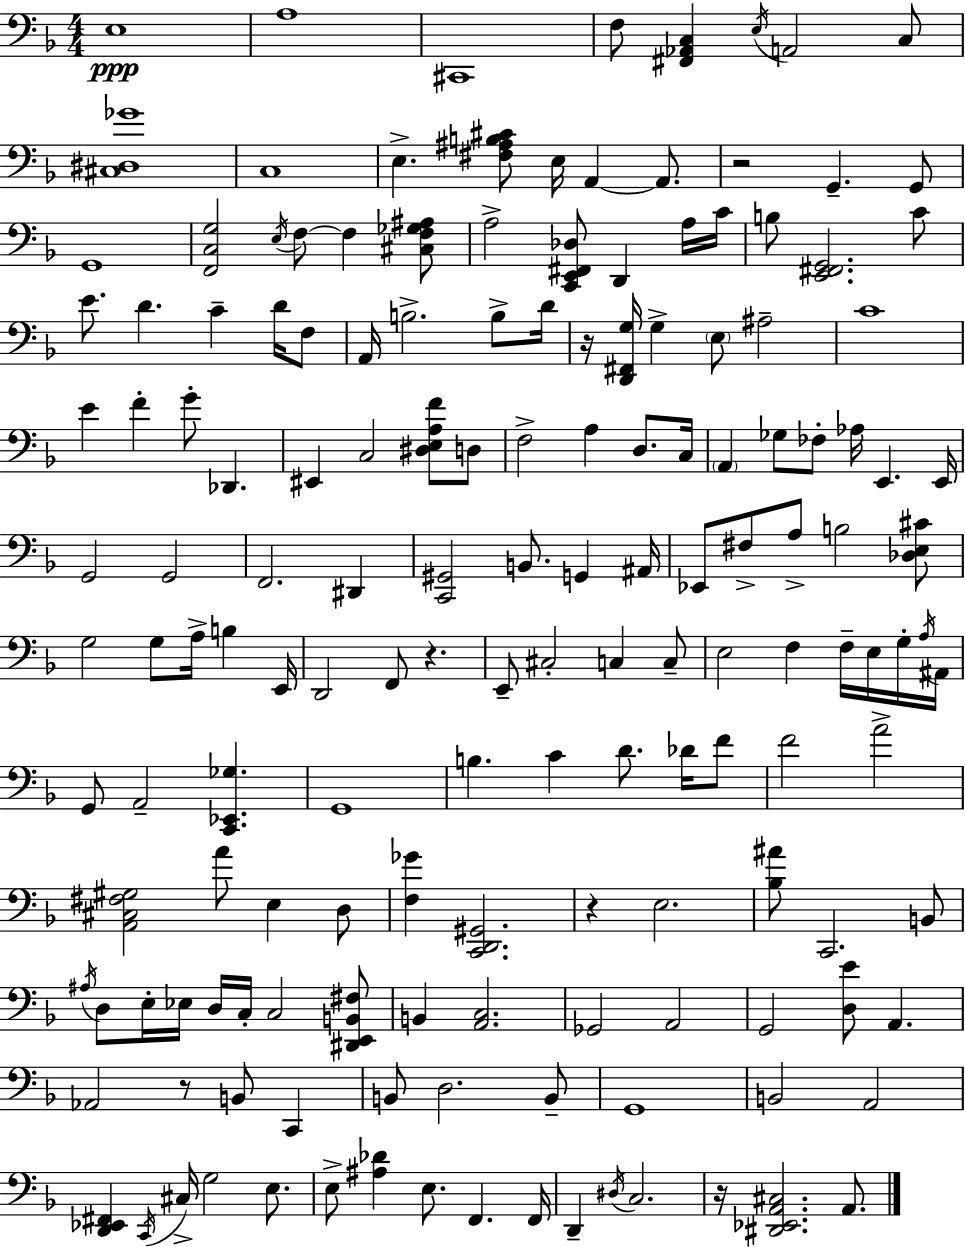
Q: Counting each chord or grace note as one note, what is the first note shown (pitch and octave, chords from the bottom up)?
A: E3